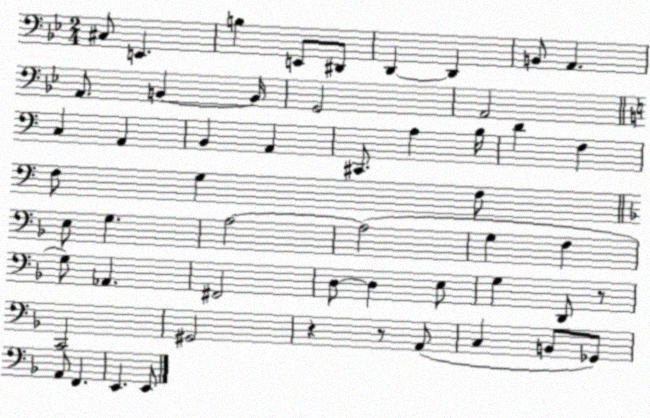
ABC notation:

X:1
T:
M:2/4
L:1/8
K:Bb clef=bass
^C, =E,,3 | =B,2 =E,, ^D,, | D,,2- D,,2 | =B,, A,,3 |
A,,3/2 =B,,2- =B,,/2 | G,,4 | A,,4 ||
K:Am clef=bass
C,2 A,,2 | B,,2 A,,2 | ^C,,3/2 A,2 B,/2 | D2 F,2 |
F, G,2 F, ||
K:F clef=bass
E, G,3 | A,4- | (A,4 | G,2 F,2 |
G,) _A,,3 | ^F,,4 | D,- D,2 E, | G,2 D,, z |
C,,4 | ^G,,4 | z2 z (A,, | C,2 =B,, _G,,) |
A,, F,,3 | E,,3 E,, |]